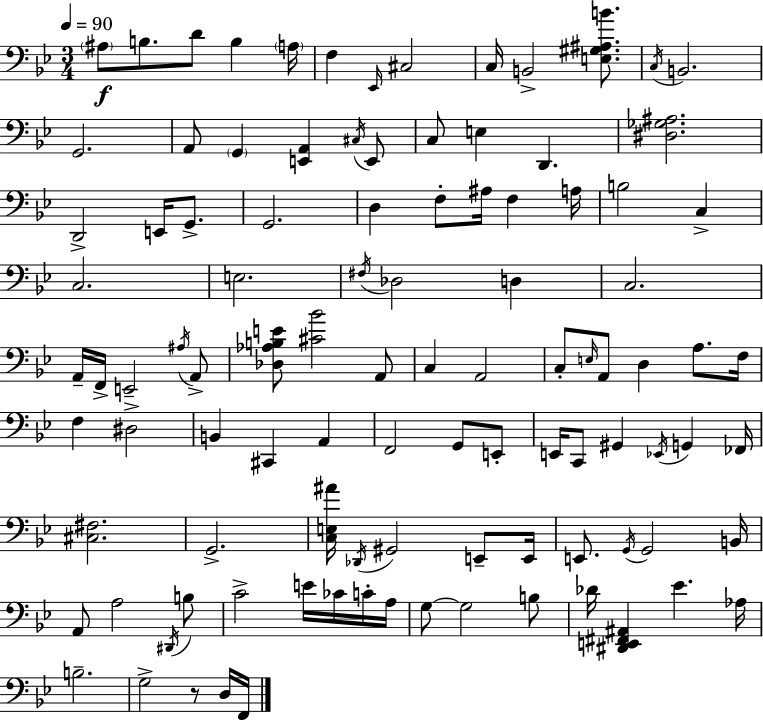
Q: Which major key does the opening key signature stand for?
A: Bb major